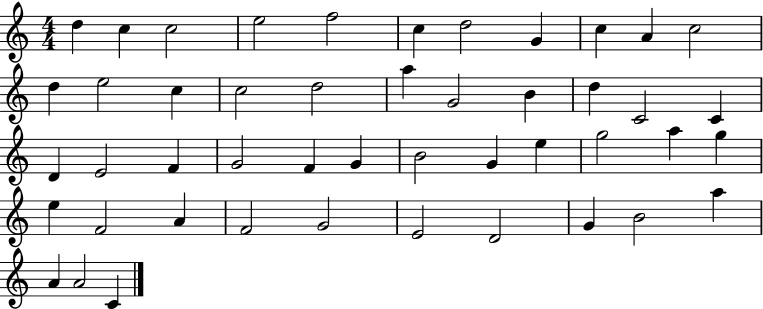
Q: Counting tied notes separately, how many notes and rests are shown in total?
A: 47